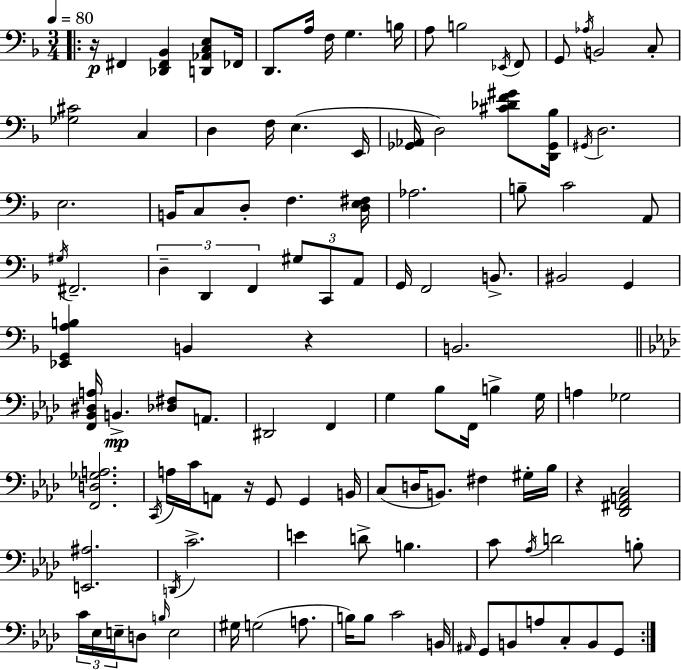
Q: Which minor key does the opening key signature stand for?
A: D minor